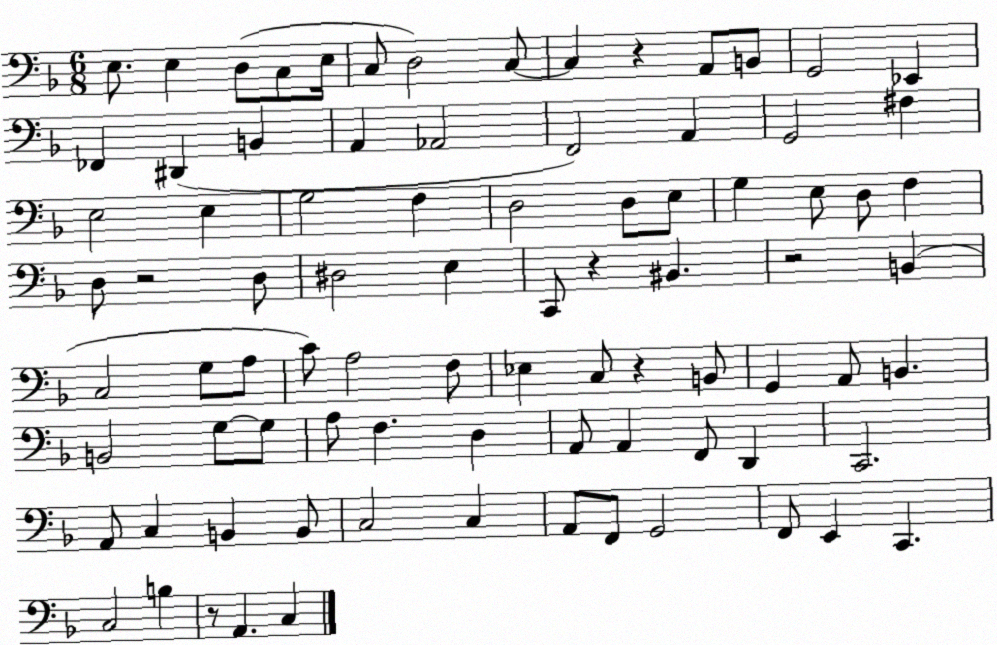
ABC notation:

X:1
T:
M:6/8
L:1/8
K:F clef=bass
E,3/2 E,2 (D, C, E,/2 | C, D,4) C,- | C,2 z2 A,, =B,, | G,,4 _E,,2 |
_F,,2 (^D,,2 =B,,2 | A,,2 _A,,4 | F,,4) A,,2 | G,,4 ^F,2 |
E,4 E,2 | G,4 F,2 | D,4 D, E, | G,2 E, D, F,2 |
D, z4 D, | ^D,4 E,2 | C,, z2 ^B,,3 | z4 (=B,,2 |
C,4 G, A, | C) A,4 F, | _E,2 C, z2 =B,, | G,,2 A,, =B,,3 |
=B,,4 G,- G, | A, F,3 D,2 | A,, A,,2 F,, D,,2 | C,,6 |
A,, C,2 =B,,2 =B,, | C,4 C,2 | A,, F,, G,,4 | F,, E,,2 C,,3 |
C,4 =B,2 | z A,,3 C,2 |]